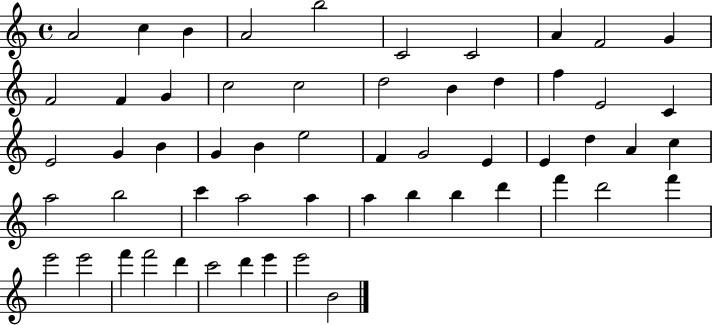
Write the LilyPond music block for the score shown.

{
  \clef treble
  \time 4/4
  \defaultTimeSignature
  \key c \major
  a'2 c''4 b'4 | a'2 b''2 | c'2 c'2 | a'4 f'2 g'4 | \break f'2 f'4 g'4 | c''2 c''2 | d''2 b'4 d''4 | f''4 e'2 c'4 | \break e'2 g'4 b'4 | g'4 b'4 e''2 | f'4 g'2 e'4 | e'4 d''4 a'4 c''4 | \break a''2 b''2 | c'''4 a''2 a''4 | a''4 b''4 b''4 d'''4 | f'''4 d'''2 f'''4 | \break e'''2 e'''2 | f'''4 f'''2 d'''4 | c'''2 d'''4 e'''4 | e'''2 b'2 | \break \bar "|."
}